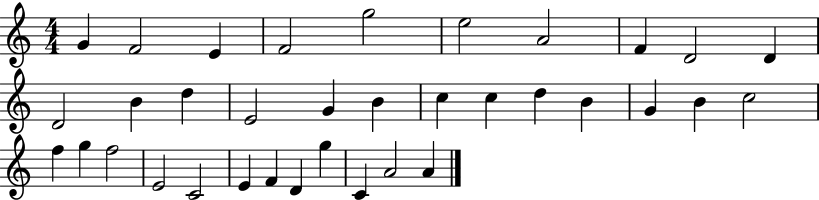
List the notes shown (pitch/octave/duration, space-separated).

G4/q F4/h E4/q F4/h G5/h E5/h A4/h F4/q D4/h D4/q D4/h B4/q D5/q E4/h G4/q B4/q C5/q C5/q D5/q B4/q G4/q B4/q C5/h F5/q G5/q F5/h E4/h C4/h E4/q F4/q D4/q G5/q C4/q A4/h A4/q